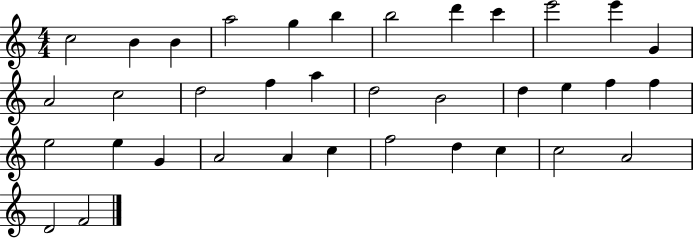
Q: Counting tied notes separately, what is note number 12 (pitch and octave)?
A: G4